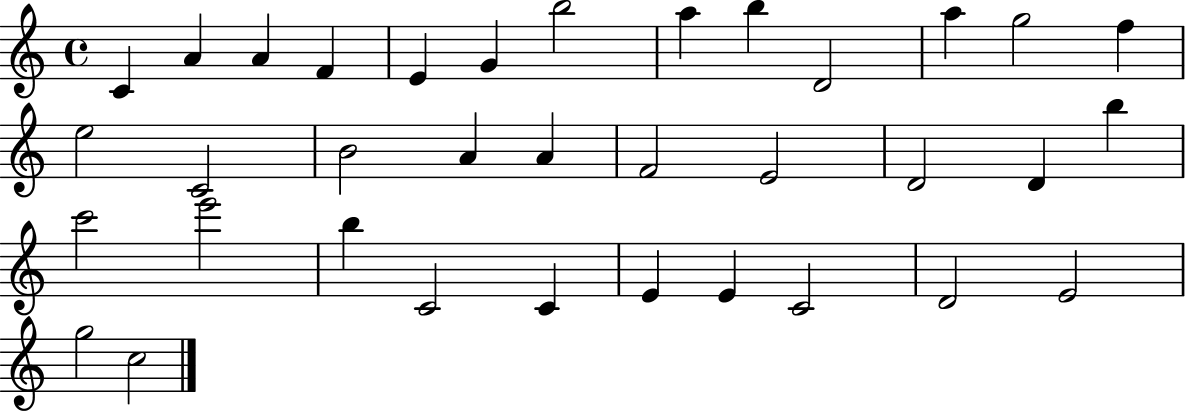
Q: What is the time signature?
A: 4/4